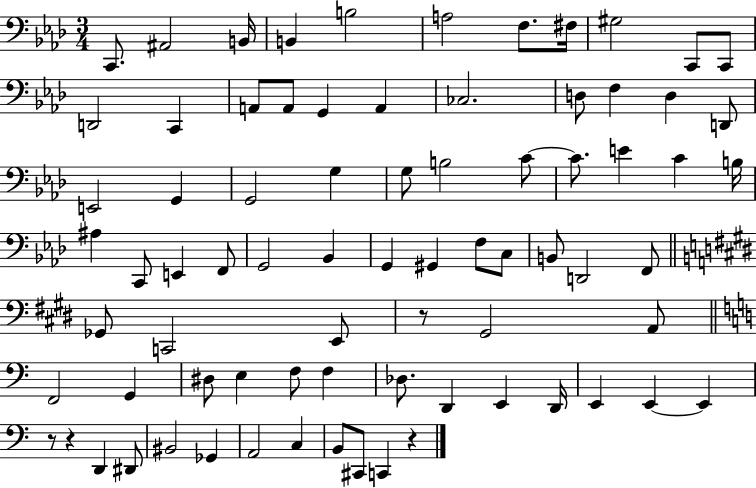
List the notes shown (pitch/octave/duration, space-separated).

C2/e. A#2/h B2/s B2/q B3/h A3/h F3/e. F#3/s G#3/h C2/e C2/e D2/h C2/q A2/e A2/e G2/q A2/q Cb3/h. D3/e F3/q D3/q D2/e E2/h G2/q G2/h G3/q G3/e B3/h C4/e C4/e. E4/q C4/q B3/s A#3/q C2/e E2/q F2/e G2/h Bb2/q G2/q G#2/q F3/e C3/e B2/e D2/h F2/e Gb2/e C2/h E2/e R/e G#2/h A2/e F2/h G2/q D#3/e E3/q F3/e F3/q Db3/e. D2/q E2/q D2/s E2/q E2/q E2/q R/e R/q D2/q D#2/e B#2/h Gb2/q A2/h C3/q B2/e C#2/e C2/q R/q